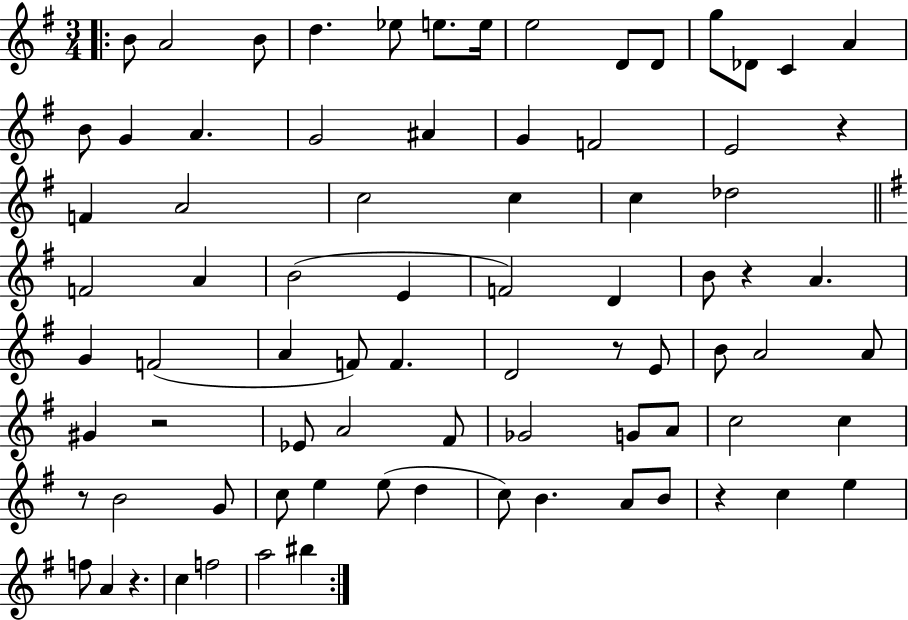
X:1
T:
M:3/4
L:1/8
K:G
|: B A4 B | d3 _e =e3/2 =e/2 | e4 D D | g _D C2 A2 |
B G2 A3 | G4 ^A2 | G2 =F4 | E4 z2 |
=F2 A4 | c4 c2 | c2 _d4 ||
K:Em
=F4 A2 | (B4 E2 | =F4) D2 | B z2 A3 |
G2 (=F4 | A2 =F) =F3 | D4 z E | B A4 A |
^G2 z4 | _E A4 F | _G4 =G A | c4 c2 |
z B4 G | c e2 (e d2 | c) B3 A B | z2 c2 e2 |
=f A2 z3 | c2 =f4 | a4 ^b2 :|